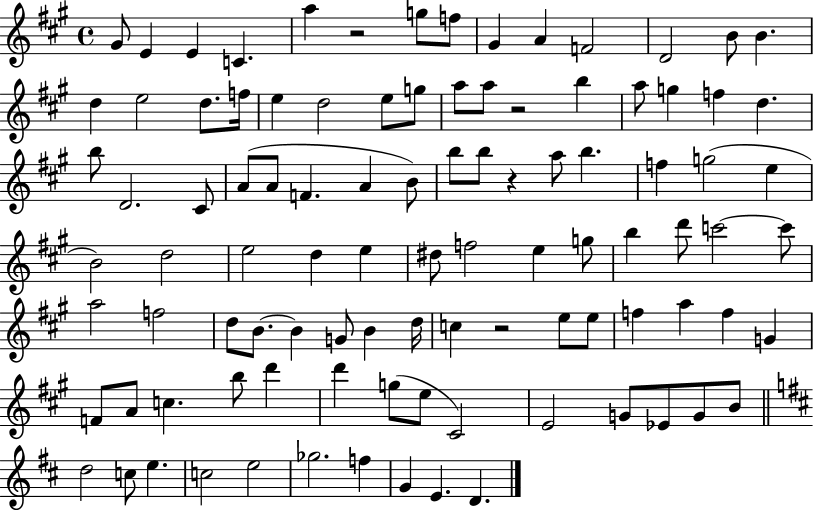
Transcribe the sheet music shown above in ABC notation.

X:1
T:
M:C
L:1/8
K:A
G E2 E2 =C3 | a2 z4 =g =f | G2 A2 =F4 | D4 B B3 |
d2 e4 d3/2 =f/2 | e2 d4 e =g | a a z4 b2 | a =g2 =f2 d3 |
b D6 C | (A A =F3 A2 B) | b b z2 a b3 | =f2 (=g4 e2 |
B4) d4 | e4 d2 e2 | ^d =f4 e2 =g | b2 d' =c'4- =c' |
a4 =f4 | d B3/2- B2 =G B2 d/2 | =c2 z4 e e | =f2 a2 =f2 =G2 |
=F A =c3 b d'2 | d'2 (=g e C4) | E4 =G _E =G B ||
K:Bm
d4 =c e3 | =c4 e4 | _g6 =f2 | G2 E3 D3 |]